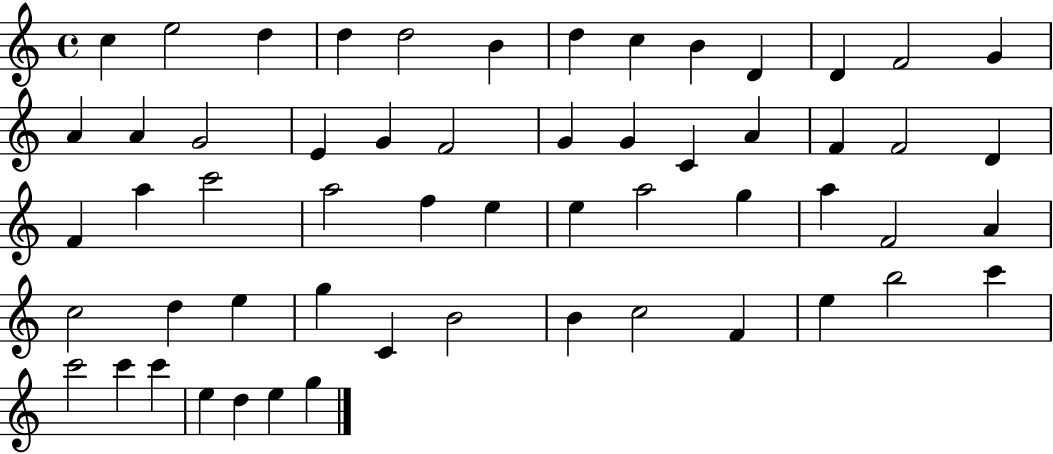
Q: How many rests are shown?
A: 0